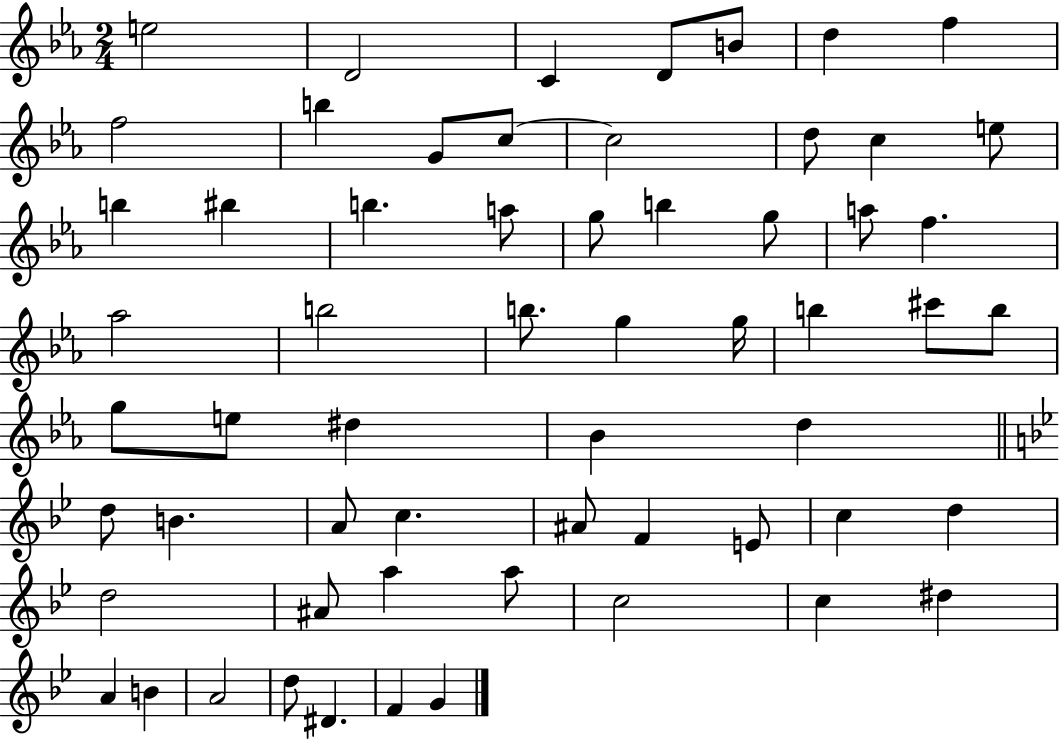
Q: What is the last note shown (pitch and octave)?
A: G4